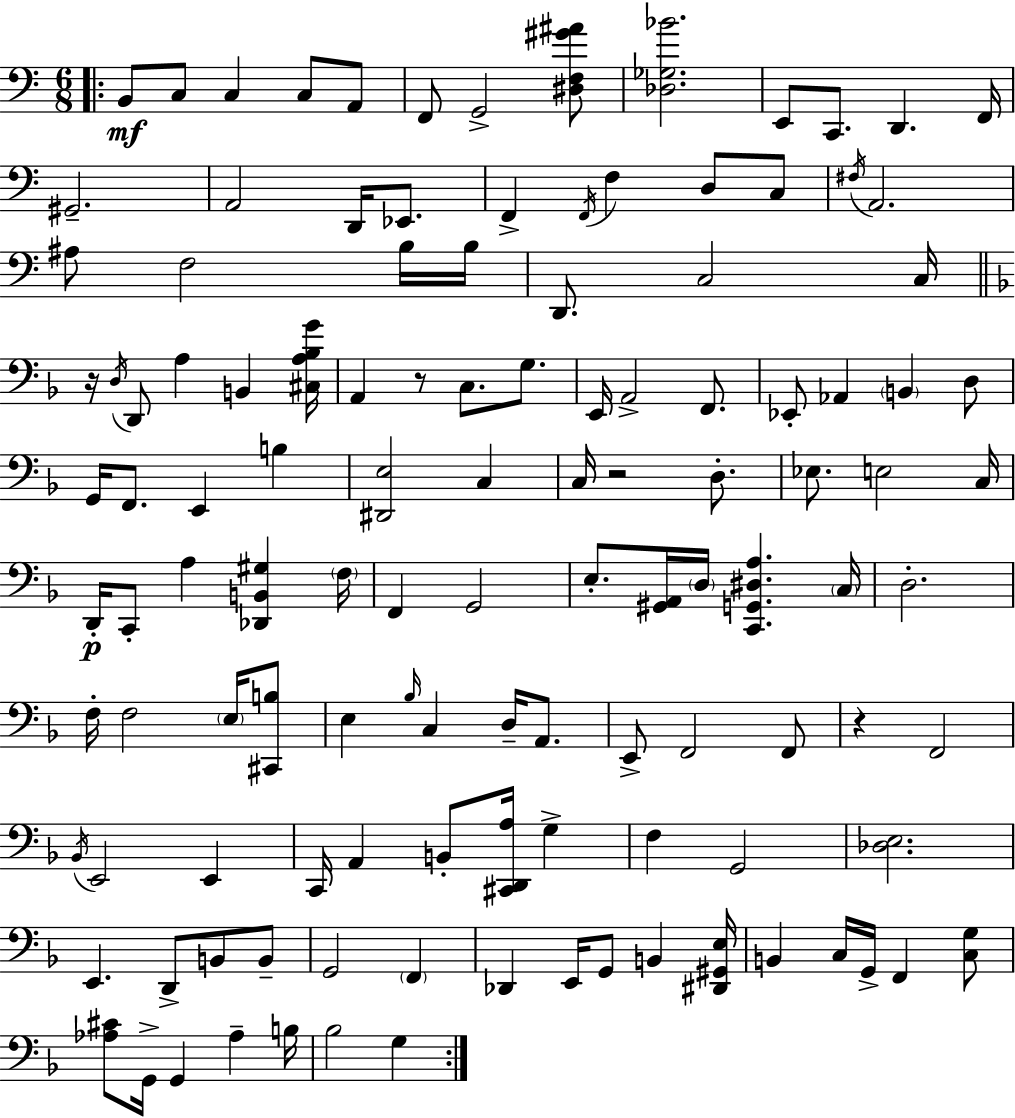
{
  \clef bass
  \numericTimeSignature
  \time 6/8
  \key c \major
  \repeat volta 2 { \bar ".|:" b,8\mf c8 c4 c8 a,8 | f,8 g,2-> <dis f gis' ais'>8 | <des ges bes'>2. | e,8 c,8. d,4. f,16 | \break gis,2.-- | a,2 d,16 ees,8. | f,4-> \acciaccatura { f,16 } f4 d8 c8 | \acciaccatura { fis16 } a,2. | \break ais8 f2 b16 b16 | d,8. c2 c16 | \bar "||" \break \key d \minor r16 \acciaccatura { d16 } d,8 a4 b,4 <cis a bes g'>16 | a,4 r8 c8. g8. | e,16 a,2-> f,8. | ees,8-. aes,4 \parenthesize b,4 d8 | \break g,16 f,8. e,4 b4 | <dis, e>2 c4 | c16 r2 d8.-. | ees8. e2 c16 | \break d,16-.\p c,8-. a4 <des, b, gis>4 \parenthesize f16 | f,4 g,2 | e8.-. <gis, a,>16 \parenthesize d16 <c, g, dis a>4. \parenthesize c16 | d2.-. | \break f16-. f2 \parenthesize e16 <cis, b>8 | e4 \grace { bes16 } c4 d16-- a,8. | e,8-> f,2 f,8 | r4 f,2 | \break \acciaccatura { bes,16 } e,2 e,4 | c,16 a,4 b,8-. <cis, d, a>16 g4-> | f4 g,2 | <des e>2. | \break e,4. d,8-> b,8 b,8-- | g,2 \parenthesize f,4 | des,4 e,16 g,8 b,4 <dis, gis, e>16 | b,4 c16 g,16-> f,4 <c g>8 | \break <aes cis'>8 g,16-> g,4 aes4-- b16 | bes2 g4 | }
}